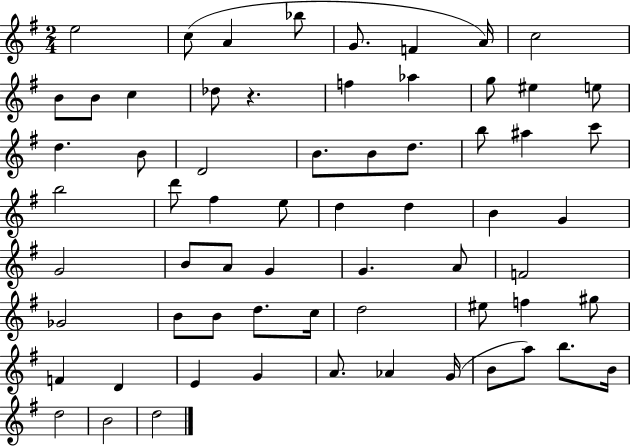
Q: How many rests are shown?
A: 1